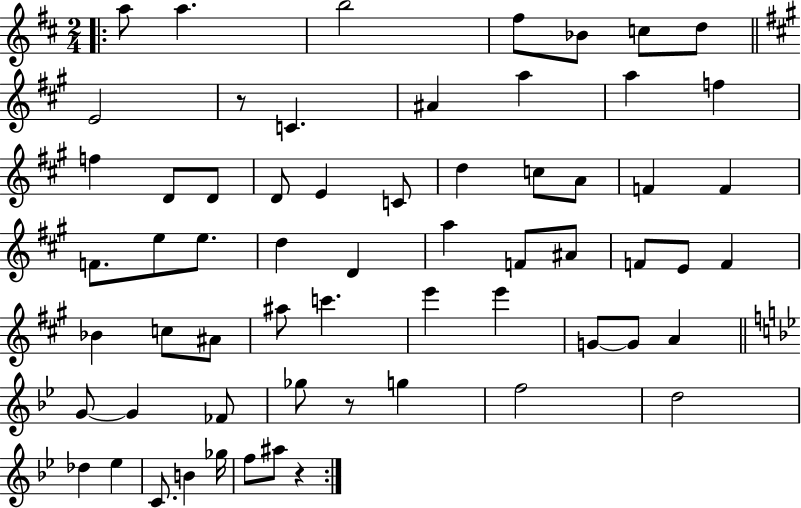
{
  \clef treble
  \numericTimeSignature
  \time 2/4
  \key d \major
  \repeat volta 2 { \bar ".|:" a''8 a''4. | b''2 | fis''8 bes'8 c''8 d''8 | \bar "||" \break \key a \major e'2 | r8 c'4. | ais'4 a''4 | a''4 f''4 | \break f''4 d'8 d'8 | d'8 e'4 c'8 | d''4 c''8 a'8 | f'4 f'4 | \break f'8. e''8 e''8. | d''4 d'4 | a''4 f'8 ais'8 | f'8 e'8 f'4 | \break bes'4 c''8 ais'8 | ais''8 c'''4. | e'''4 e'''4 | g'8~ g'8 a'4 | \break \bar "||" \break \key bes \major g'8~ g'4 fes'8 | ges''8 r8 g''4 | f''2 | d''2 | \break des''4 ees''4 | c'8. b'4 ges''16 | f''8 ais''8 r4 | }
}